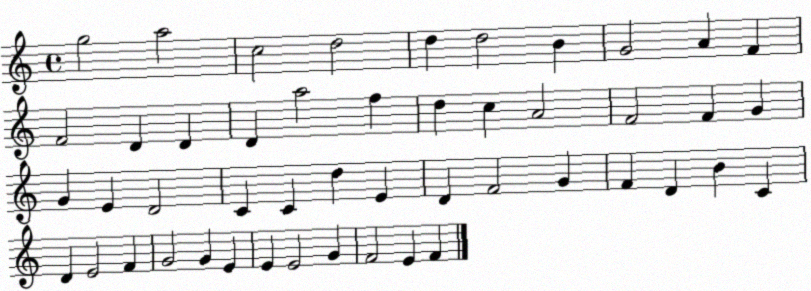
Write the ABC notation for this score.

X:1
T:
M:C
L:1/8
K:C
g4 a4 | c4 d4 | d2 d4 B2 | G4 A2 F2 |
F4 D2 D2 | D2 a4 f2 | d2 c2 A4 | F4 F2 G2 |
G2 E2 D4 | C2 C2 d2 E2 | D2 F4 G2 | F2 D2 B2 C2 |
D2 E4 F2 | G4 G2 E2 | E2 E4 G2 | F4 E2 F2 |]